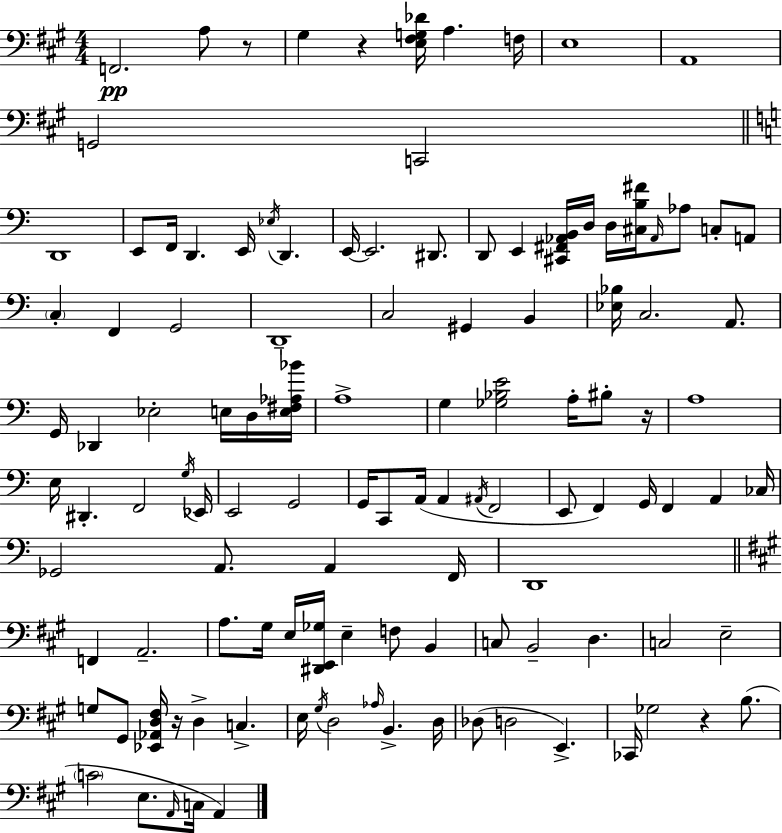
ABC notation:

X:1
T:
M:4/4
L:1/8
K:A clef=bass
!pp!=F,,6 A, z | G,2 z2 [E,F,=G,_D]/2 A,3 =F,/2 | E,8 | A,,8 |
=G,,4 =C,,4 ||
K:C clef=bass
D,,8 | E,, F,,/2 D,,3 E,,/2 {/_E,/2} D,,3 | E,,/2- E,,6 ^D,,3/2 | D,, E,,2 [^C,,^F,,_A,,B,,]/2 D,/2 D,/2 [^C,B,^F]/2 {_A,,/2} _A, .=C, =A,, |
.C,2 F,,2 G,,4 | !tenuto!D,,8 | C,4 ^G,,2 B,,2 | [_E,_B,]/2 C,6 A,,3/2 |
G,,/2 _D,,2 ._E,4 =E,/2 =D,/2 [=E,^F,_A,_B]/2 | !accent!A,8 | G,2 [_G,_B,E]4 .A,/2 .^B, z/2 | A,8 |
E,/2 .^D,,3 F,,4 {/G,/2} _E,,/2 | E,,4 G,,4 | G,,/2 C,, (A,,/2 A,,2 {/^A,,/2} F,,4 | E,, F,,2) G,,/2 F,,2 A,,2 _C,/2 |
_G,,4 A,,3/2 A,,2 F,,/2 | D,,8 ||
K:A clef=bass
=F,,2 !tenuto!A,,6 | A,3/2 G,/2 E,/2 [^D,,E,,_G,]/2 !tenuto!E,2 =F, B,,2 | =C, !tenuto!B,,4 D,3 | =C,4 !tenuto!E,4 |
=G, ^G,, [_E,,_A,,D,F,]/2 z/2 !accent!D,2 !accent!=C,3 | E,/2 {/G,/2} D,4 {_A,/2} !accent!B,,3 D,/2 | (_D, =D,4 !accent!E,,3) | _C,,/2 _G,4 z2 (B,3/2 |
=C4 E,3/2 {A,,/2} =C,/2 A,,2) |]